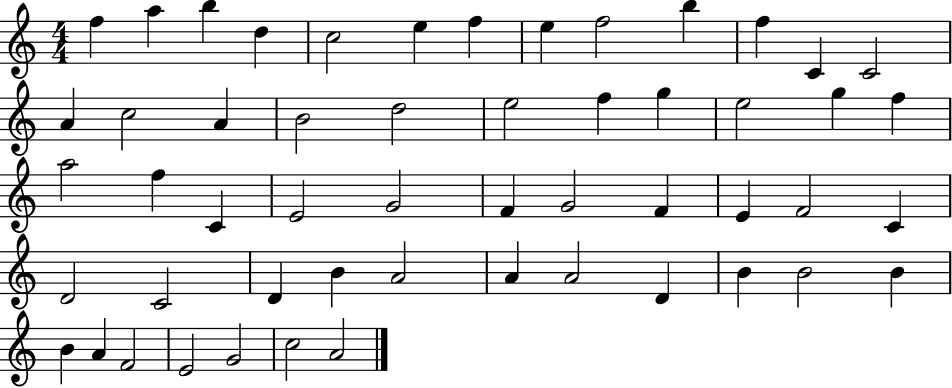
F5/q A5/q B5/q D5/q C5/h E5/q F5/q E5/q F5/h B5/q F5/q C4/q C4/h A4/q C5/h A4/q B4/h D5/h E5/h F5/q G5/q E5/h G5/q F5/q A5/h F5/q C4/q E4/h G4/h F4/q G4/h F4/q E4/q F4/h C4/q D4/h C4/h D4/q B4/q A4/h A4/q A4/h D4/q B4/q B4/h B4/q B4/q A4/q F4/h E4/h G4/h C5/h A4/h